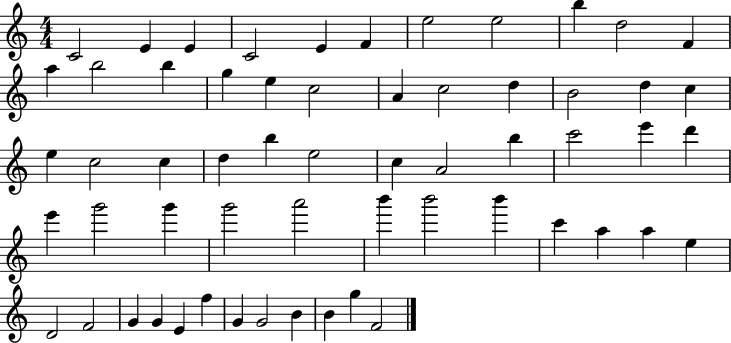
{
  \clef treble
  \numericTimeSignature
  \time 4/4
  \key c \major
  c'2 e'4 e'4 | c'2 e'4 f'4 | e''2 e''2 | b''4 d''2 f'4 | \break a''4 b''2 b''4 | g''4 e''4 c''2 | a'4 c''2 d''4 | b'2 d''4 c''4 | \break e''4 c''2 c''4 | d''4 b''4 e''2 | c''4 a'2 b''4 | c'''2 e'''4 d'''4 | \break e'''4 g'''2 g'''4 | g'''2 a'''2 | b'''4 b'''2 b'''4 | c'''4 a''4 a''4 e''4 | \break d'2 f'2 | g'4 g'4 e'4 f''4 | g'4 g'2 b'4 | b'4 g''4 f'2 | \break \bar "|."
}